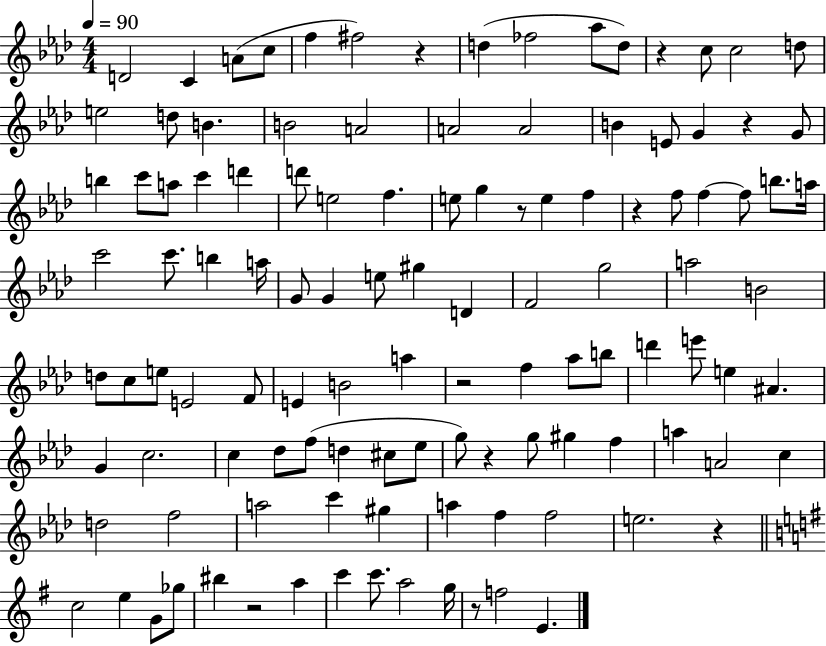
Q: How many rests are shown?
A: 10